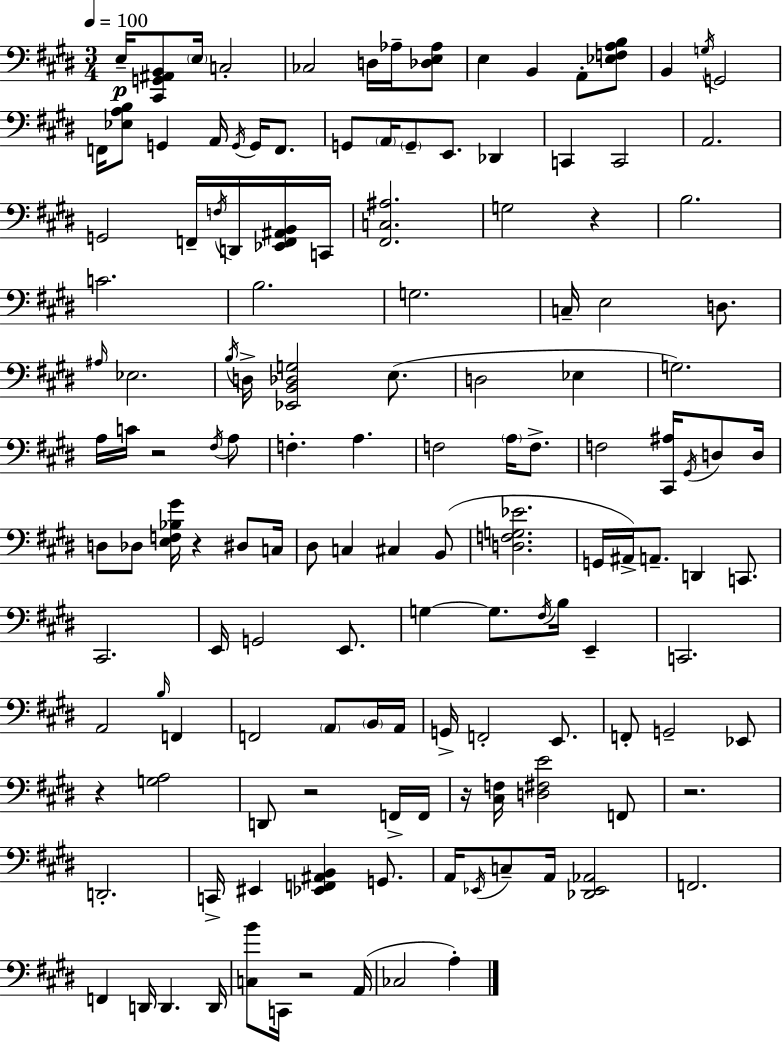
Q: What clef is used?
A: bass